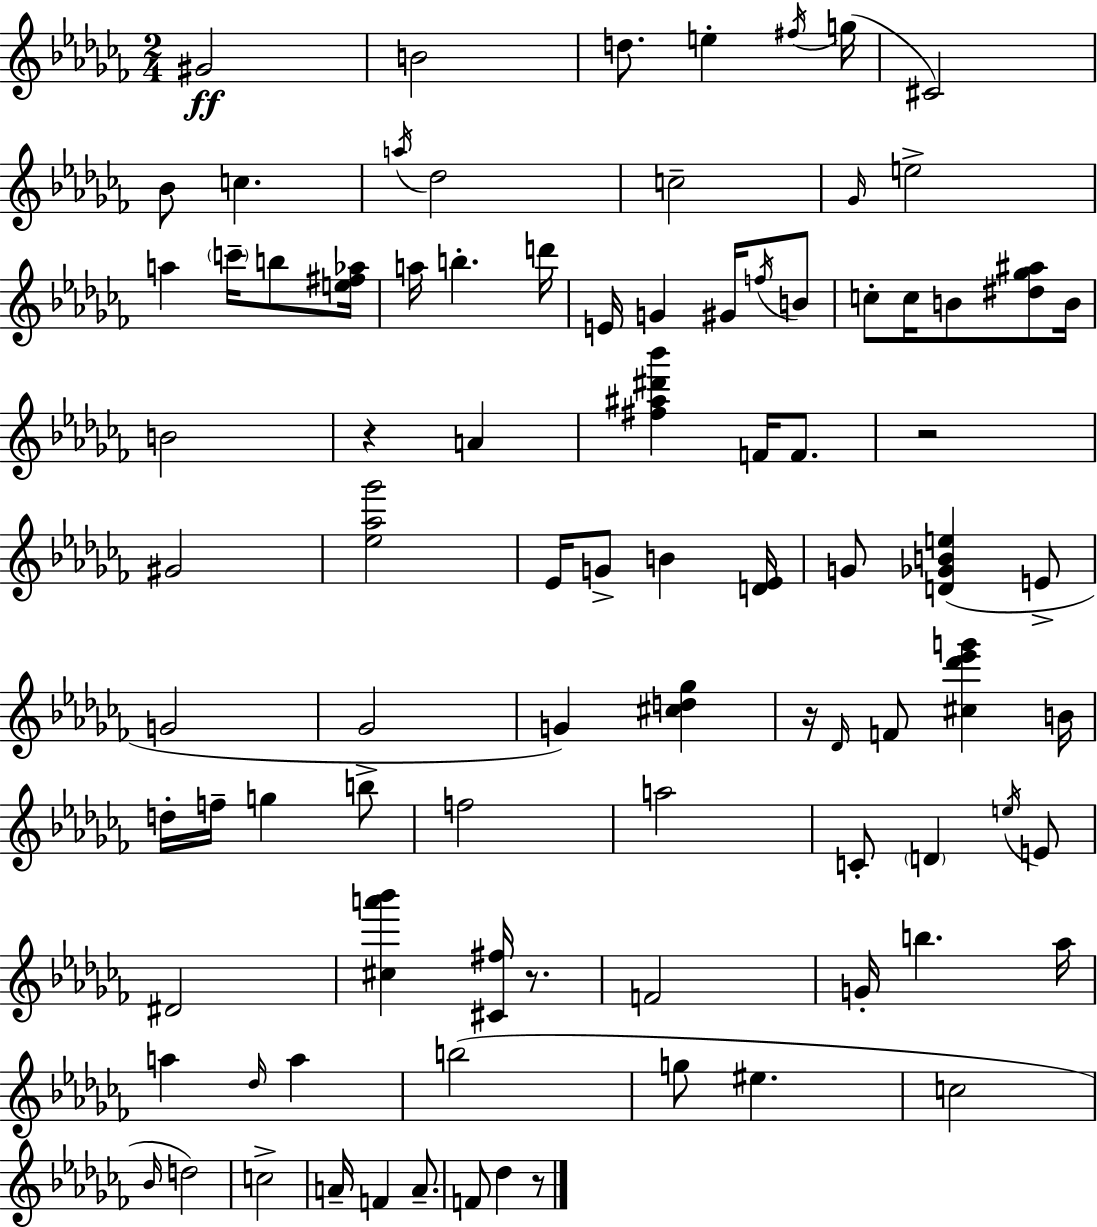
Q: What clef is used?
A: treble